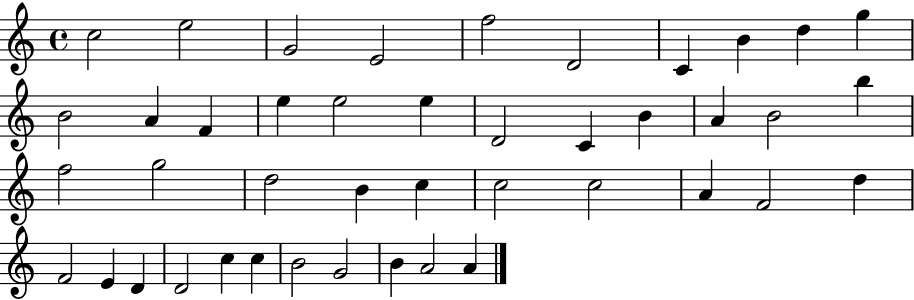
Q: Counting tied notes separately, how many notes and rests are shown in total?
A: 43